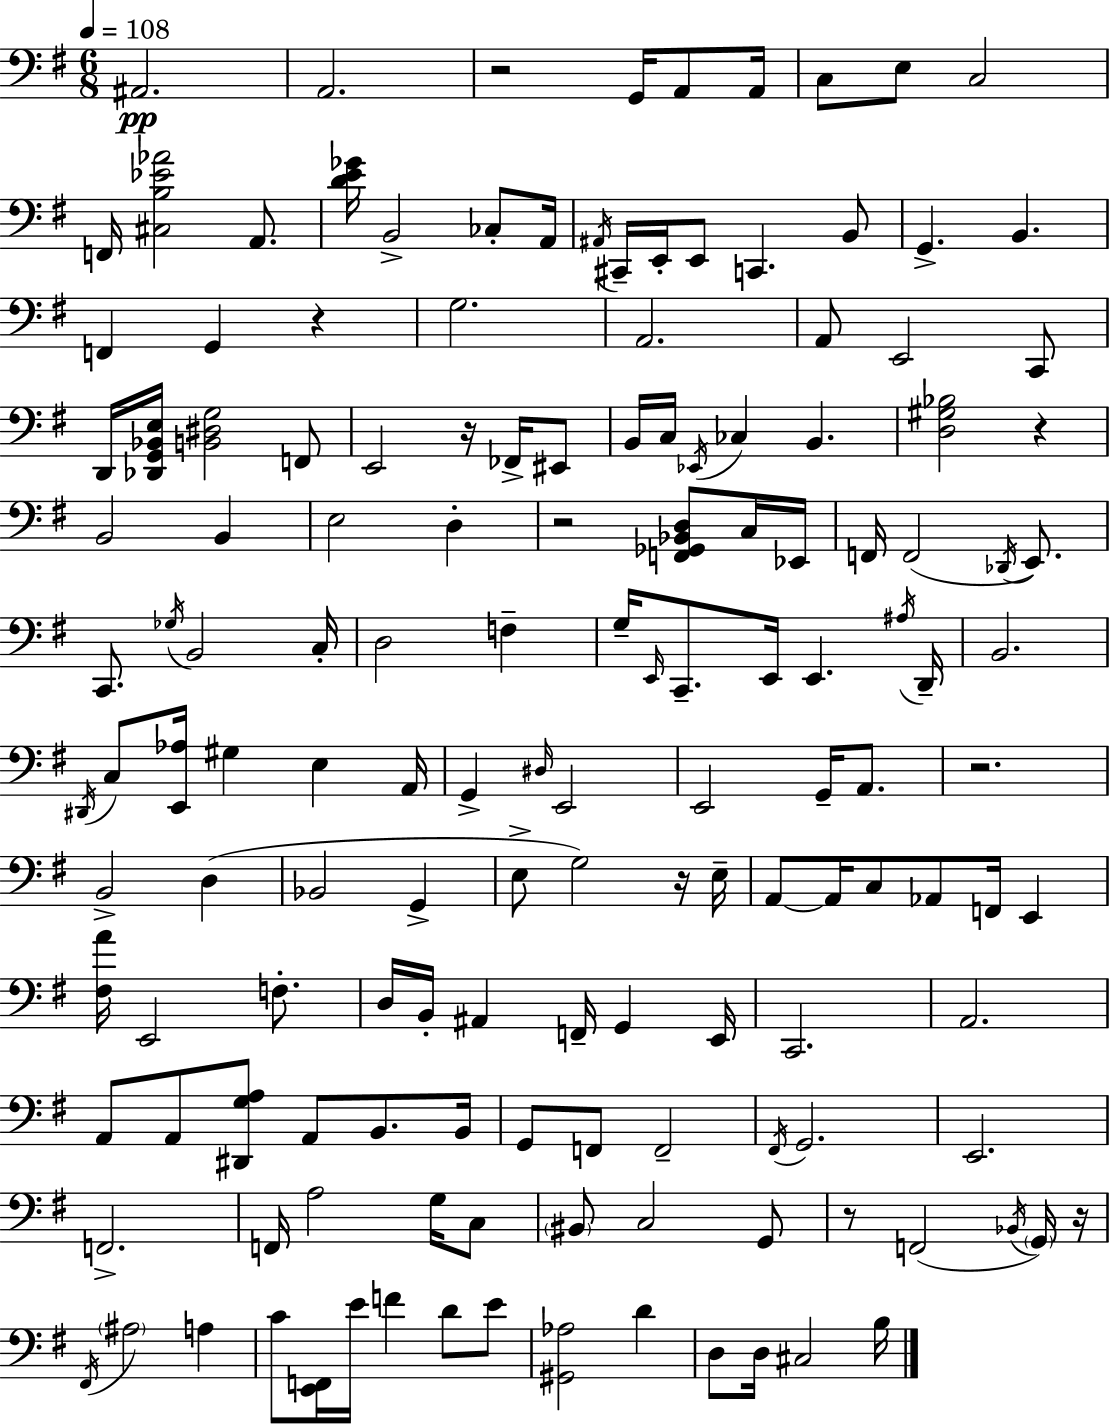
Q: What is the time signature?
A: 6/8